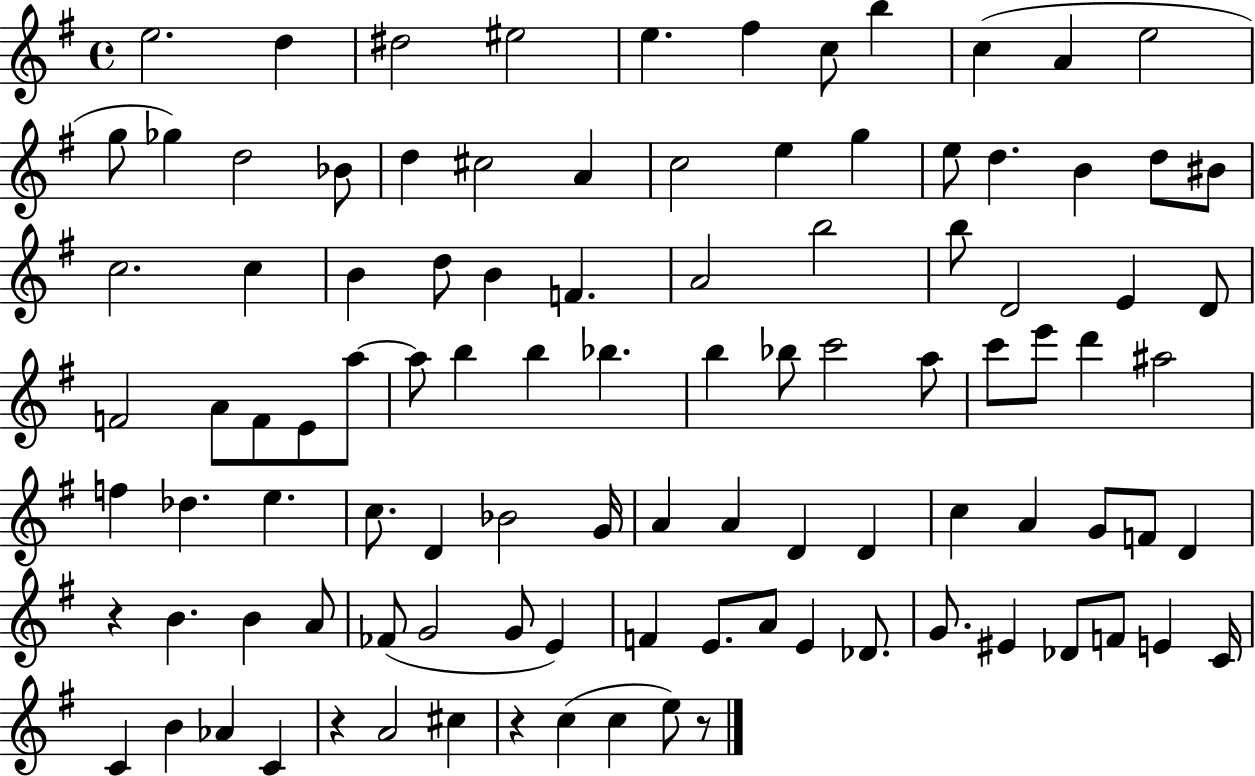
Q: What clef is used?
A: treble